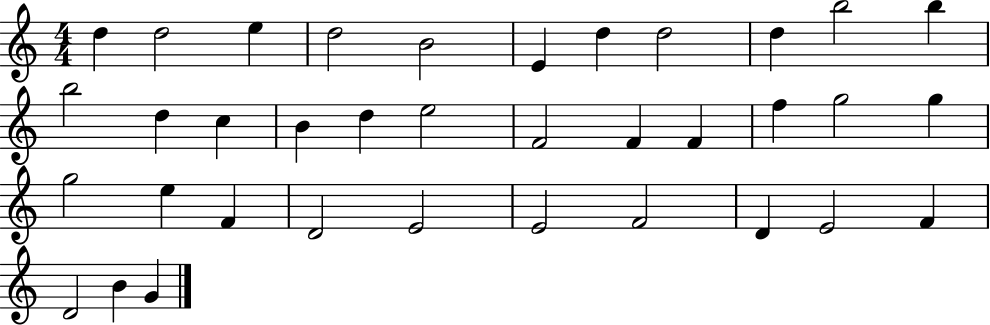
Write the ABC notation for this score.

X:1
T:
M:4/4
L:1/8
K:C
d2 d4 e2 | d4 B4 | E2 d2 d4 | d2 b4 b2 |
b4 d2 c2 | B2 d2 e4 | F4 F2 F2 | f2 g4 g2 |
g4 e2 F2 | D4 E4 | E4 F4 | D2 E4 F2 |
D4 B2 G2 |]